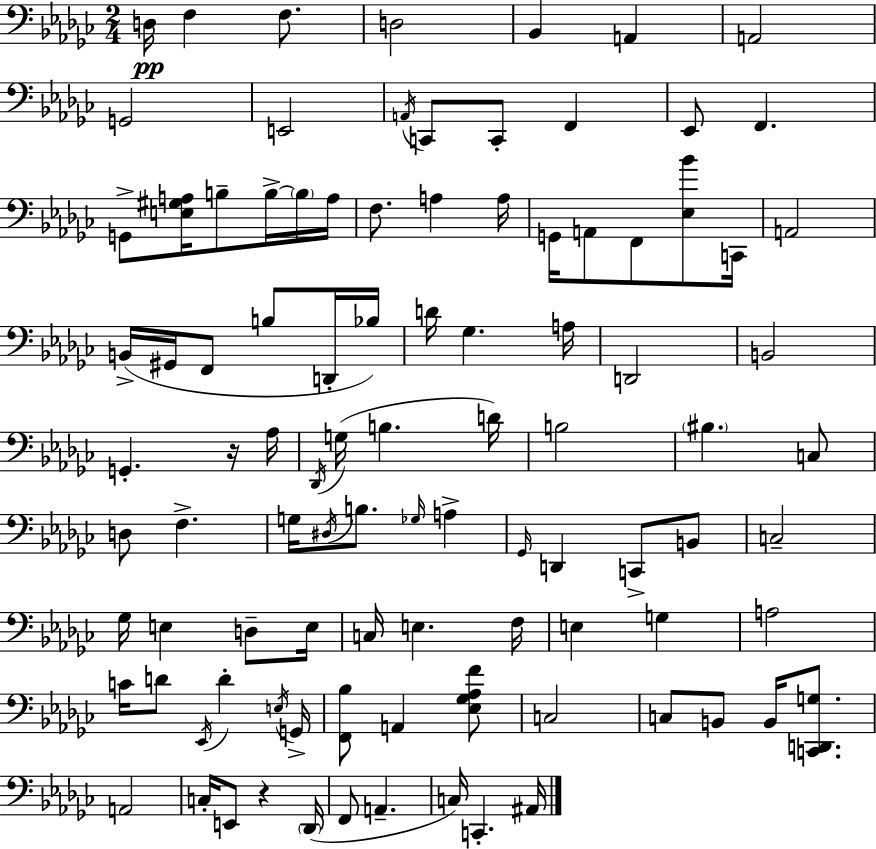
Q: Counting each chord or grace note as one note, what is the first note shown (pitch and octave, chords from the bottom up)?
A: D3